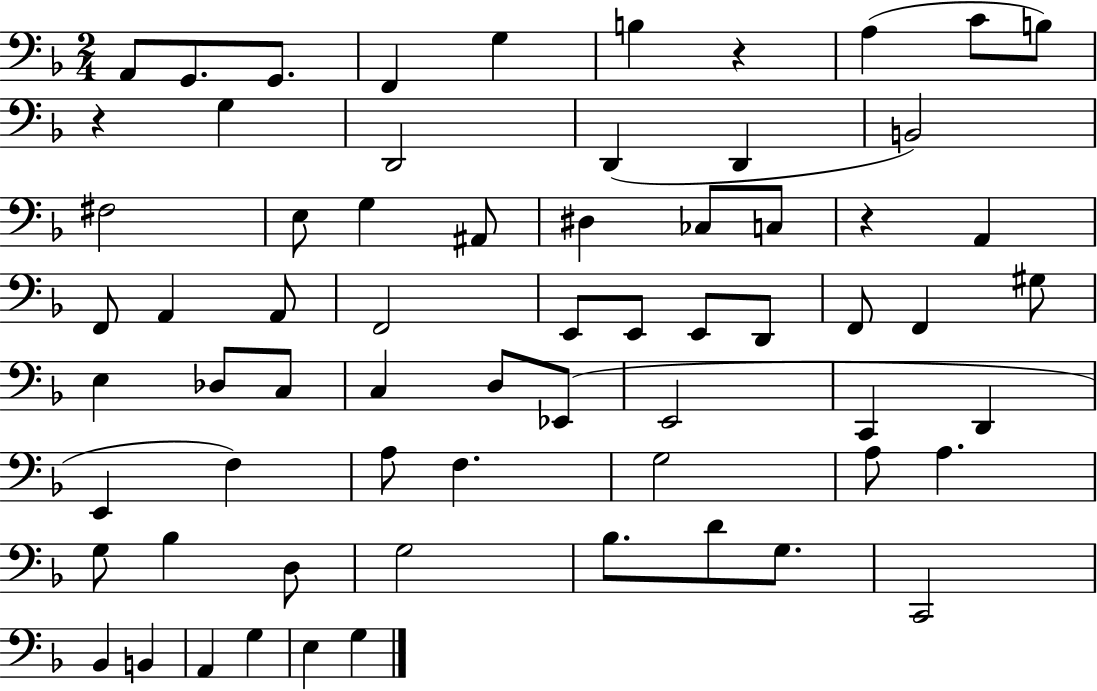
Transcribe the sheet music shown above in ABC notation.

X:1
T:
M:2/4
L:1/8
K:F clef=bass
A,, G,,3/2 G,,3/2 | F,,2 G,2 | =B,2 z2 | (A,2 C =B,) |
z2 G,2 | D,,4 | (D,,2 D,,2 | =B,,4) |
^F,4 | E, G,2 ^A,, | ^D,2 _C, =C, | z2 A,,2 |
F,, A,,2 A,, | F,,4 | E,, E,, E,, D,, | F,, F,,2 ^G, |
E,2 _D, C, | C,2 D, (_E,, | E,,4 | C,,2 D,,2 |
E,,2 F,2) | A, F,3 | G,4 | A, A,3 |
G, B,2 D, | G,4 | B,3/2 D G,3/2 | C,,4 |
B,,2 =B,,2 | A,,2 G,2 | E,2 G,2 |]